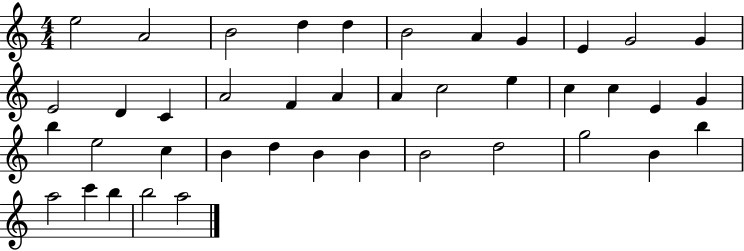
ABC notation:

X:1
T:
M:4/4
L:1/8
K:C
e4 A4 | B4 d2 d2 | B4 A2 G2 | E2 G4 G2 |
E4 D2 C2 | A4 F2 A2 | A2 c4 e2 | c2 c2 E2 G2 |
b2 e4 c2 | B2 d2 B2 B2 | B4 d4 | g4 B2 b2 |
a4 c'2 b2 | b4 a4 |]